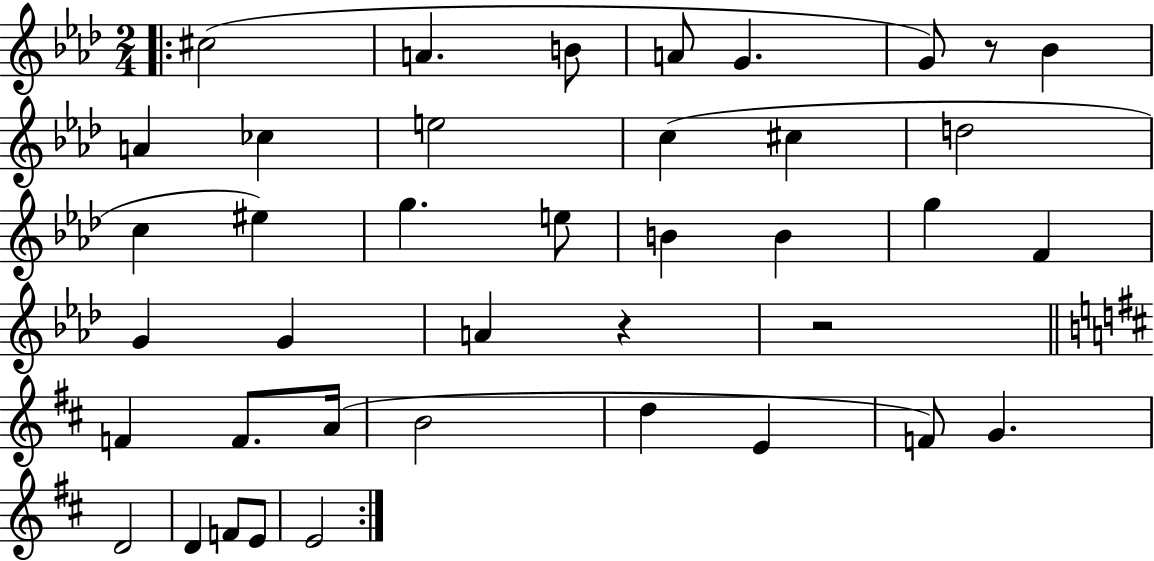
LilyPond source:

{
  \clef treble
  \numericTimeSignature
  \time 2/4
  \key aes \major
  \repeat volta 2 { \bar ".|:" cis''2( | a'4. b'8 | a'8 g'4. | g'8) r8 bes'4 | \break a'4 ces''4 | e''2 | c''4( cis''4 | d''2 | \break c''4 eis''4) | g''4. e''8 | b'4 b'4 | g''4 f'4 | \break g'4 g'4 | a'4 r4 | r2 | \bar "||" \break \key b \minor f'4 f'8. a'16( | b'2 | d''4 e'4 | f'8) g'4. | \break d'2 | d'4 f'8 e'8 | e'2 | }
}